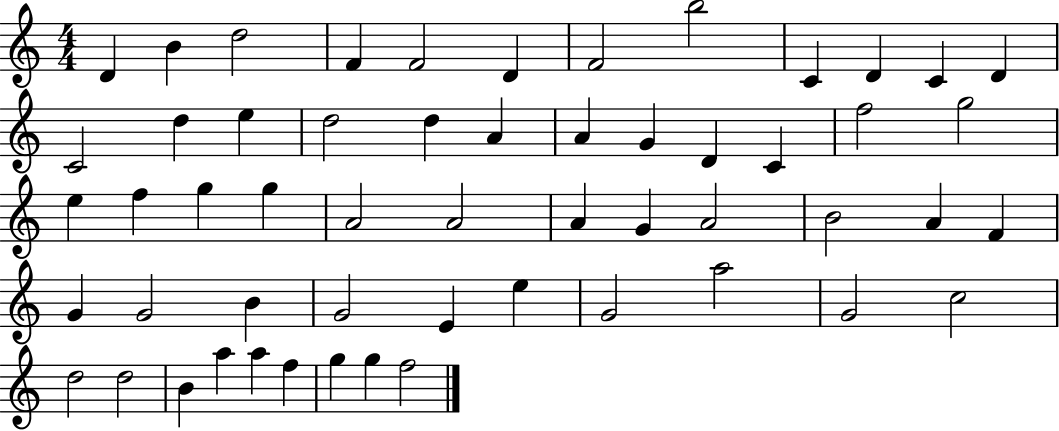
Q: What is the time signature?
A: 4/4